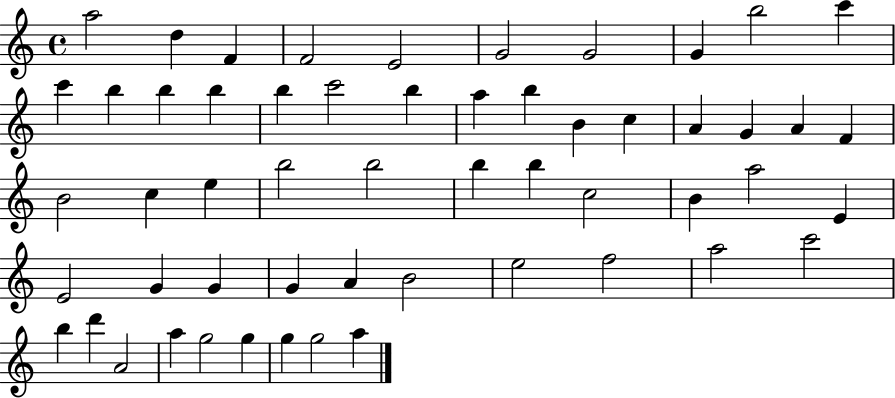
A5/h D5/q F4/q F4/h E4/h G4/h G4/h G4/q B5/h C6/q C6/q B5/q B5/q B5/q B5/q C6/h B5/q A5/q B5/q B4/q C5/q A4/q G4/q A4/q F4/q B4/h C5/q E5/q B5/h B5/h B5/q B5/q C5/h B4/q A5/h E4/q E4/h G4/q G4/q G4/q A4/q B4/h E5/h F5/h A5/h C6/h B5/q D6/q A4/h A5/q G5/h G5/q G5/q G5/h A5/q